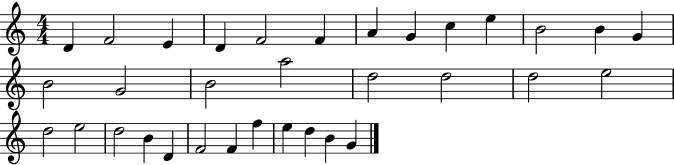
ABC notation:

X:1
T:
M:4/4
L:1/8
K:C
D2 F4 E2 | D2 F4 F2 | A2 G2 c2 e2 | B4 B2 G2 |
B4 G4 | B4 a4 | d4 d4 | d4 e4 |
d4 e4 | d4 B2 D2 | F4 F2 f2 | e2 d2 B2 G2 |]